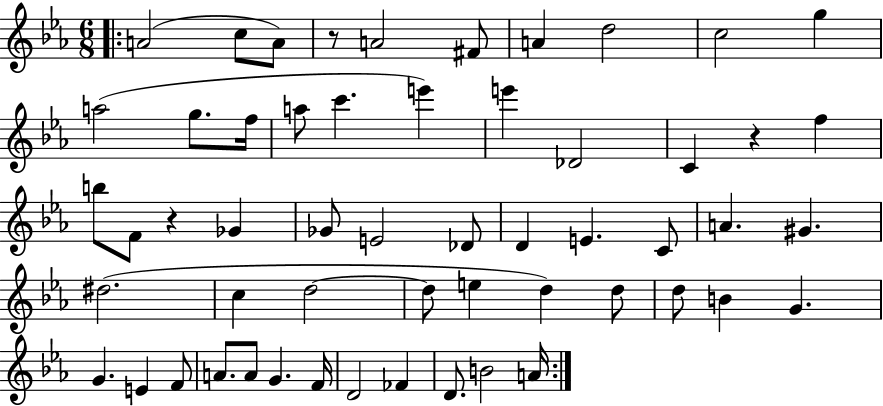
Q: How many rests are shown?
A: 3